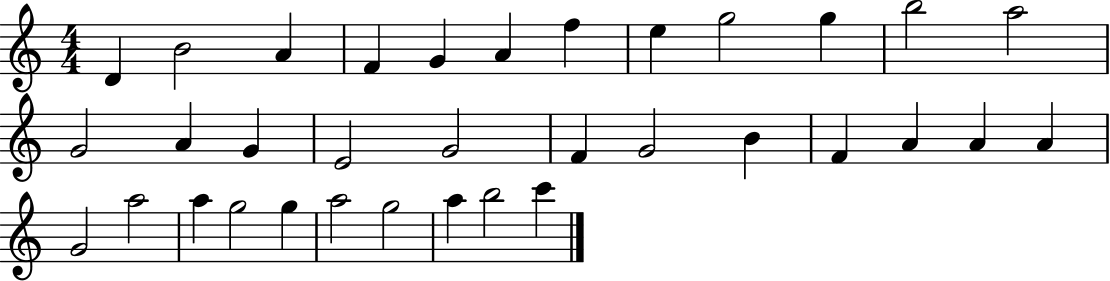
{
  \clef treble
  \numericTimeSignature
  \time 4/4
  \key c \major
  d'4 b'2 a'4 | f'4 g'4 a'4 f''4 | e''4 g''2 g''4 | b''2 a''2 | \break g'2 a'4 g'4 | e'2 g'2 | f'4 g'2 b'4 | f'4 a'4 a'4 a'4 | \break g'2 a''2 | a''4 g''2 g''4 | a''2 g''2 | a''4 b''2 c'''4 | \break \bar "|."
}